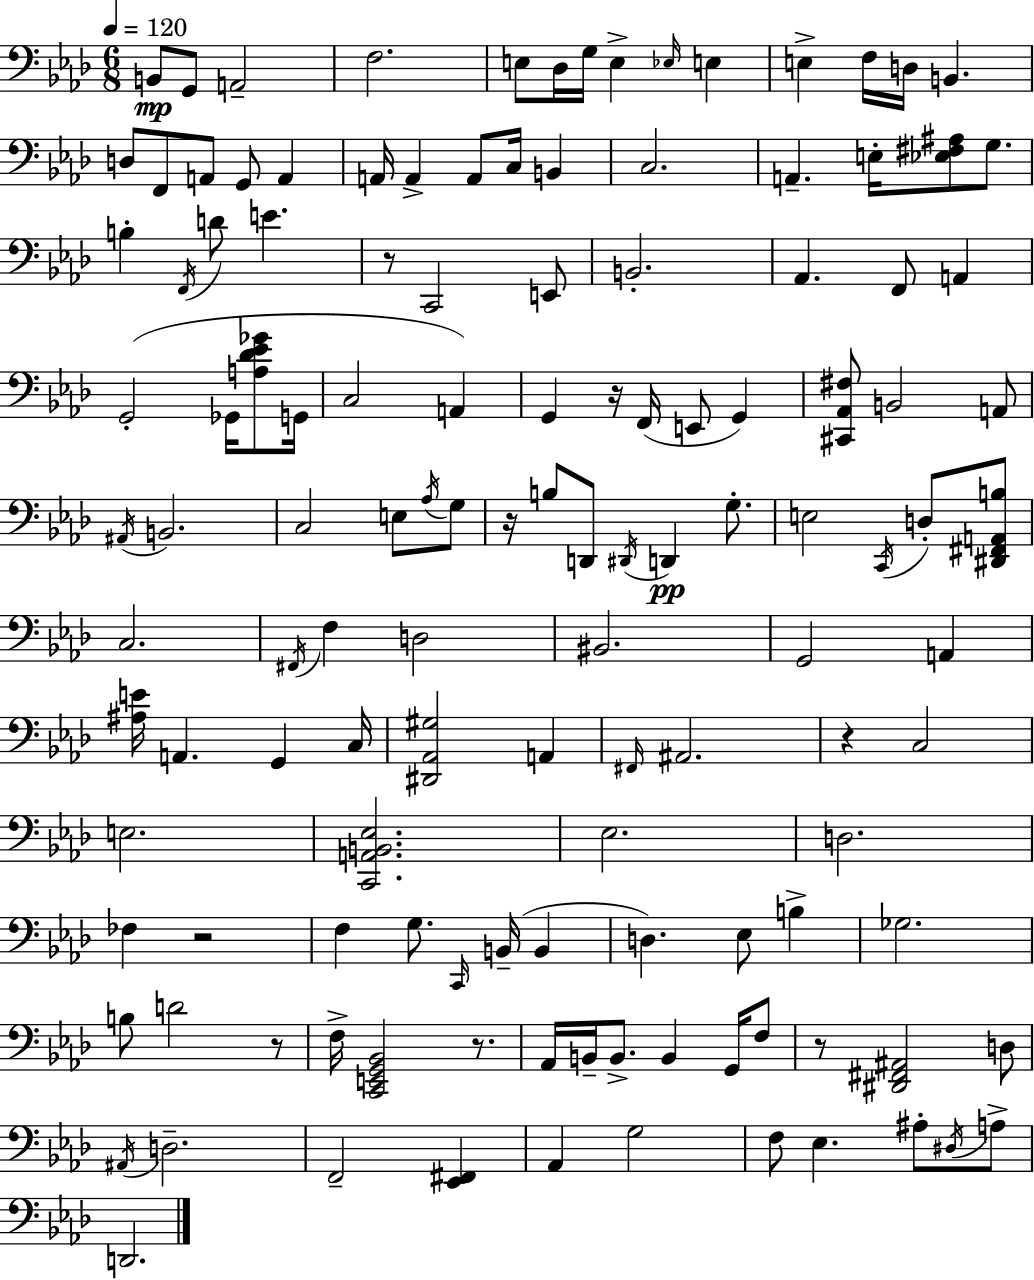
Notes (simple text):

B2/e G2/e A2/h F3/h. E3/e Db3/s G3/s E3/q {Eb3/s} E3/q E3/q F3/s D3/s B2/q. D3/e F2/e A2/e G2/e A2/q A2/s A2/q A2/e C3/s B2/q C3/h. A2/q. E3/s [Eb3,F#3,A#3]/e G3/e. B3/q {F2/s} D4/e E4/q. R/e C2/h E2/e B2/h. Ab2/q. F2/e A2/q G2/h Gb2/s [A3,Db4,Eb4,Gb4]/e G2/s C3/h A2/q G2/q R/s F2/s E2/e G2/q [C#2,Ab2,F#3]/e B2/h A2/e {A#2/s} B2/h. C3/h E3/e {Ab3/s} G3/e R/s B3/e D2/e {D#2/s} D2/q G3/e. E3/h {C2/s} D3/e [D#2,F#2,A2,B3]/e C3/h. {F#2/s} F3/q D3/h B#2/h. G2/h A2/q [A#3,E4]/s A2/q. G2/q C3/s [D#2,Ab2,G#3]/h A2/q {F#2/s} A#2/h. R/q C3/h E3/h. [C2,A2,B2,Eb3]/h. Eb3/h. D3/h. Fb3/q R/h F3/q G3/e. {C2/s} B2/s B2/q D3/q. Eb3/e B3/q Gb3/h. B3/e D4/h R/e F3/s [C2,E2,G2,Bb2]/h R/e. Ab2/s B2/s B2/e. B2/q G2/s F3/e R/e [D#2,F#2,A#2]/h D3/e {A#2/s} D3/h. F2/h [Eb2,F#2]/q Ab2/q G3/h F3/e Eb3/q. A#3/e {D#3/s} A3/e D2/h.